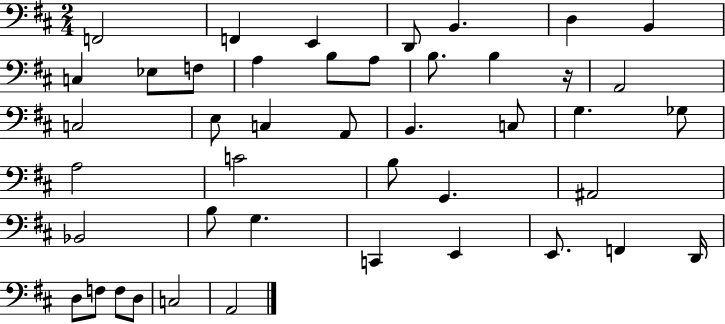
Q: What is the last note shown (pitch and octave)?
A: A2